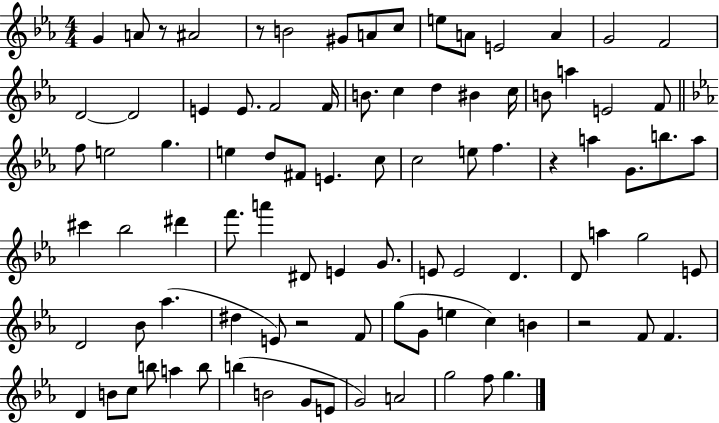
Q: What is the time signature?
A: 4/4